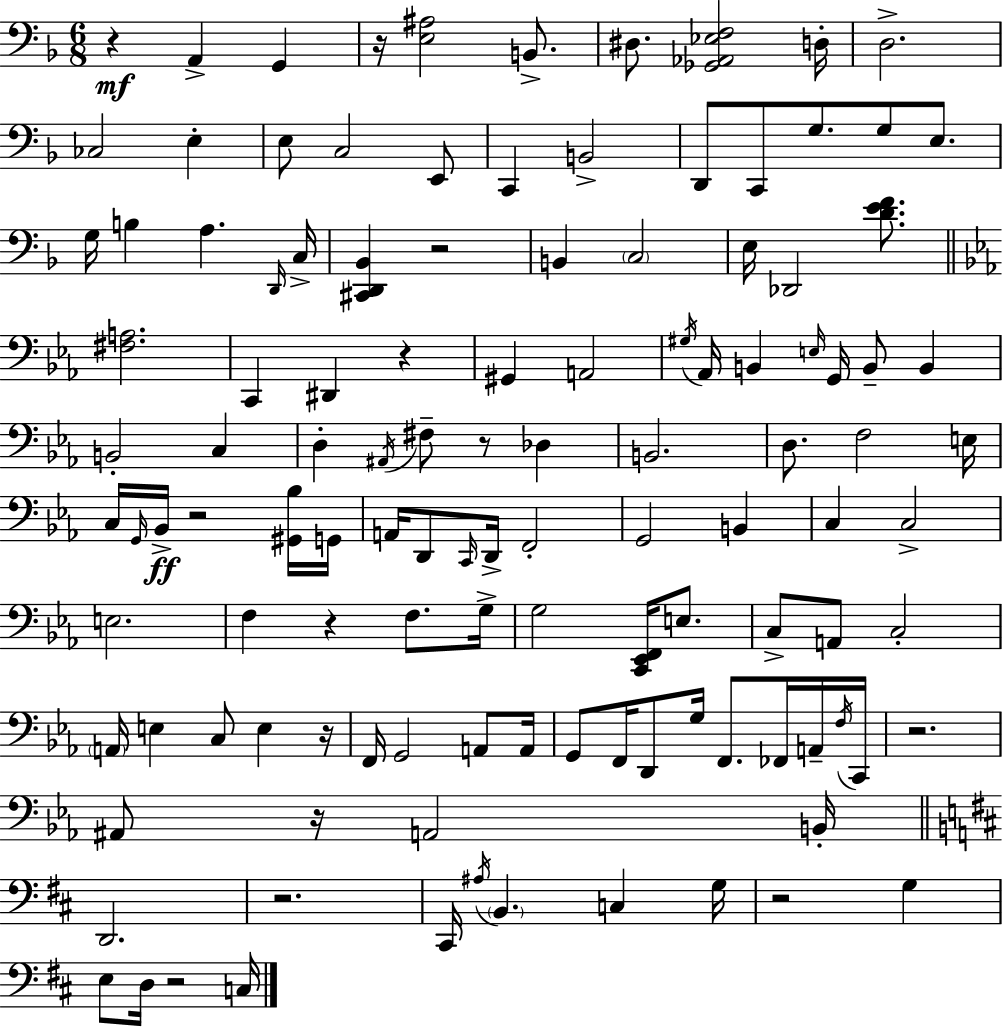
R/q A2/q G2/q R/s [E3,A#3]/h B2/e. D#3/e. [Gb2,Ab2,Eb3,F3]/h D3/s D3/h. Cb3/h E3/q E3/e C3/h E2/e C2/q B2/h D2/e C2/e G3/e. G3/e E3/e. G3/s B3/q A3/q. {D2/s} C3/s [C#2,D2,Bb2]/q R/h B2/q C3/h E3/s Db2/h [D4,E4,F4]/e. [F#3,A3]/h. C2/q D#2/q R/q G#2/q A2/h {G#3/s} Ab2/s B2/q {E3/s} G2/s B2/e B2/q B2/h C3/q D3/q {A#2/s} F#3/e R/e Db3/q B2/h. D3/e. F3/h E3/s C3/s {G2/s} Bb2/s R/h [G#2,Bb3]/s G2/s A2/s D2/e {C2/s} D2/s F2/h G2/h B2/q C3/q C3/h E3/h. F3/q R/q F3/e. G3/s G3/h [C2,Eb2,F2]/s E3/e. C3/e A2/e C3/h A2/s E3/q C3/e E3/q R/s F2/s G2/h A2/e A2/s G2/e F2/s D2/e G3/s F2/e. Fb2/s A2/s {F3/s} C2/s R/h. A#2/e R/s A2/h B2/s D2/h. R/h. C#2/s {A#3/s} B2/q. C3/q G3/s R/h G3/q E3/e D3/s R/h C3/s